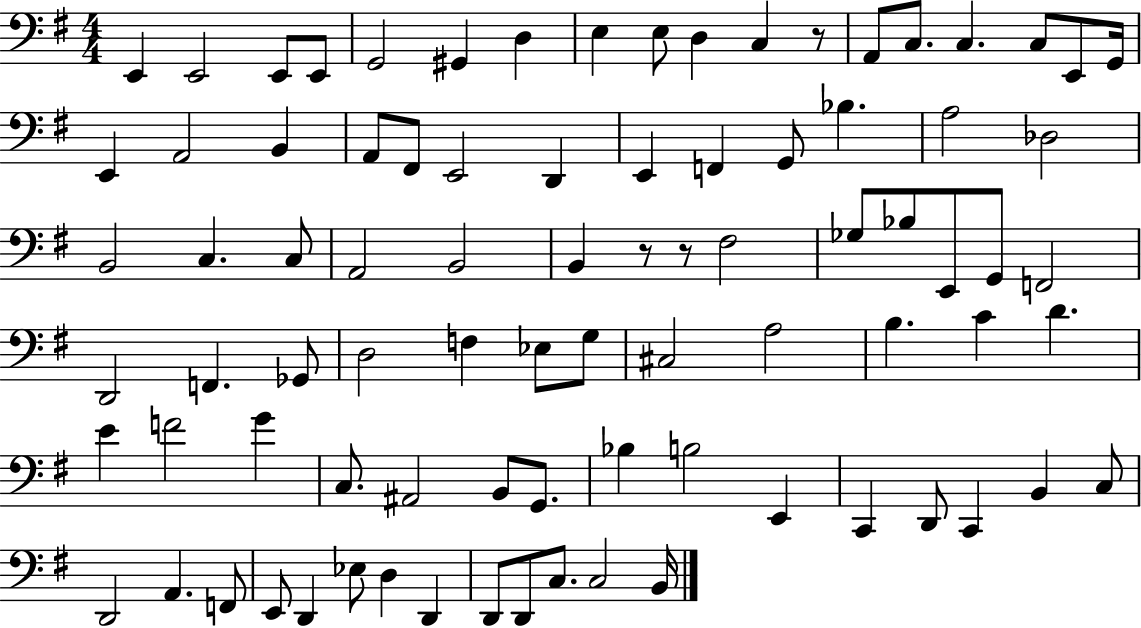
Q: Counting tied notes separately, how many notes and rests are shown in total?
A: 85